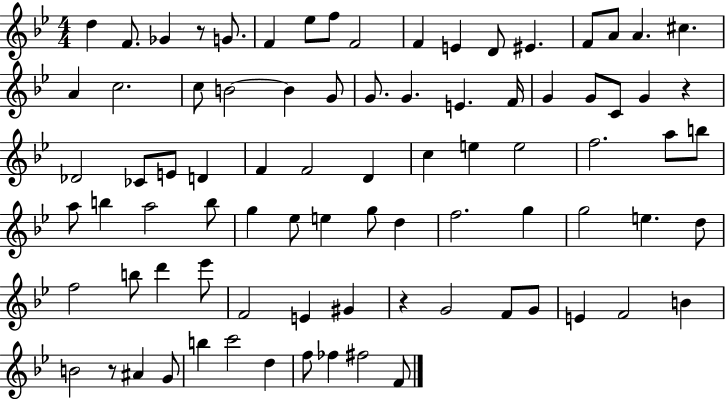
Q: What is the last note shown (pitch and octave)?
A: F4